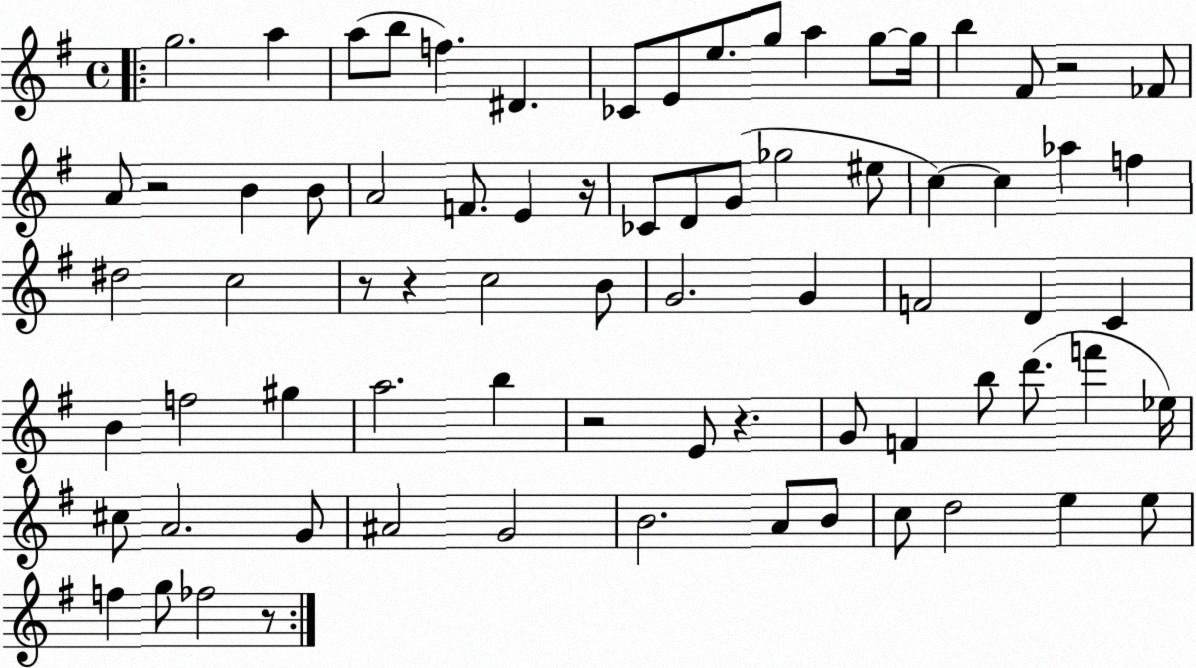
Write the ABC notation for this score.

X:1
T:
M:C
L:1/8
K:G
|: g6 a2 | (a b =f3) ^D3 | _C E e3/2 g a2 g- g/2 | b2 F z4 _F |
A z4 B2 B | A4 =F3/2 E2 z/2 | _C D (G _g4 ^e | c2-) c2 _a2 =f2 |
^d4 c4 | z z2 c4 B | G6 G2 | =F4 D2 C2 |
B2 =f4 ^g2 | a6 b2 | z4 E z3 | G =F2 b (d'3/2 =f'2 _e/2) |
^c A6 G | ^A4 G4 | B6 A B | c d4 e2 e |
=f2 g _f4 z :|